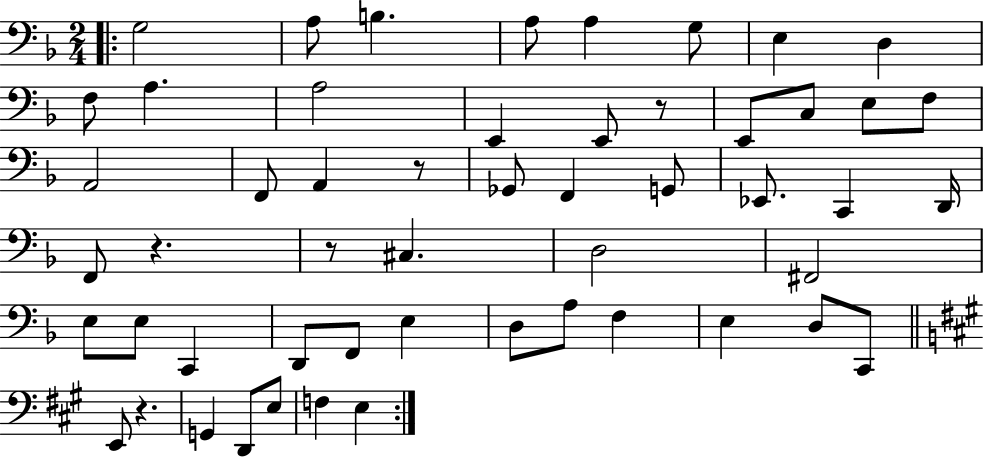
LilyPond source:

{
  \clef bass
  \numericTimeSignature
  \time 2/4
  \key f \major
  \repeat volta 2 { \bar ".|:" g2 | a8 b4. | a8 a4 g8 | e4 d4 | \break f8 a4. | a2 | e,4 e,8 r8 | e,8 c8 e8 f8 | \break a,2 | f,8 a,4 r8 | ges,8 f,4 g,8 | ees,8. c,4 d,16 | \break f,8 r4. | r8 cis4. | d2 | fis,2 | \break e8 e8 c,4 | d,8 f,8 e4 | d8 a8 f4 | e4 d8 c,8 | \break \bar "||" \break \key a \major e,8 r4. | g,4 d,8 e8 | f4 e4 | }
}